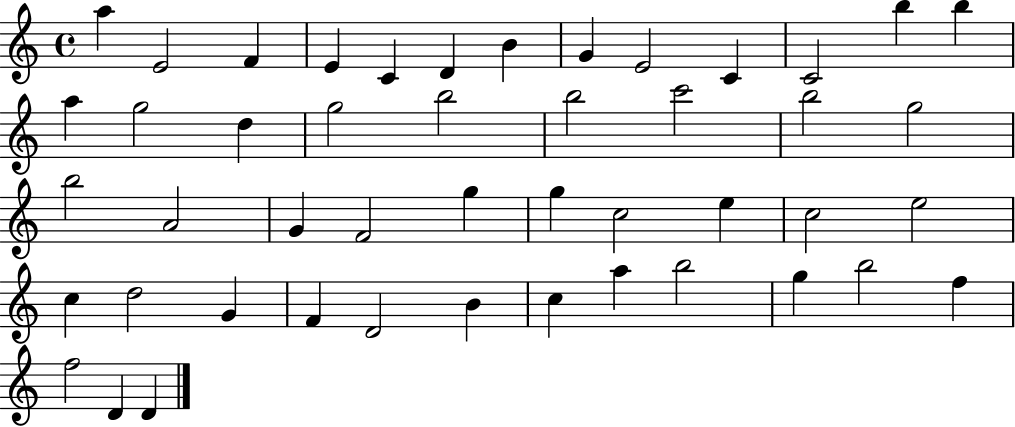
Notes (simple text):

A5/q E4/h F4/q E4/q C4/q D4/q B4/q G4/q E4/h C4/q C4/h B5/q B5/q A5/q G5/h D5/q G5/h B5/h B5/h C6/h B5/h G5/h B5/h A4/h G4/q F4/h G5/q G5/q C5/h E5/q C5/h E5/h C5/q D5/h G4/q F4/q D4/h B4/q C5/q A5/q B5/h G5/q B5/h F5/q F5/h D4/q D4/q